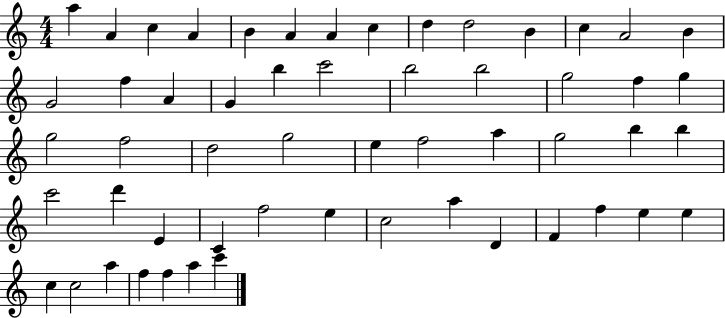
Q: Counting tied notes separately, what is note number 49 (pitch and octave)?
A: C5